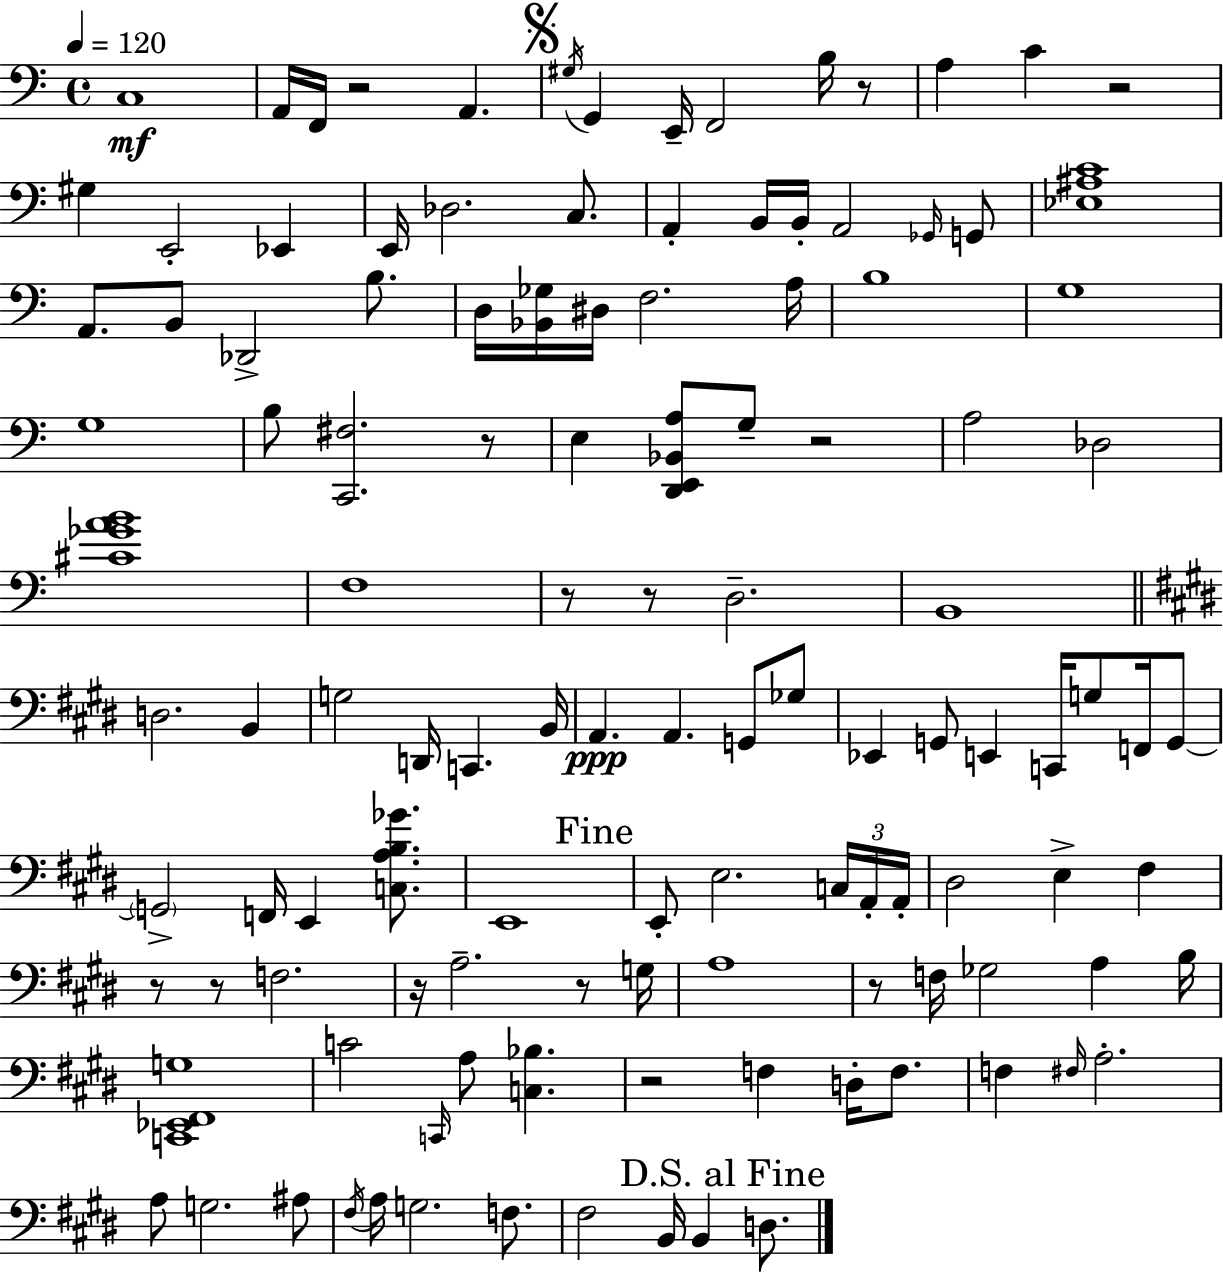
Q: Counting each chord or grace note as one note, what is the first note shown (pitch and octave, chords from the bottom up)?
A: C3